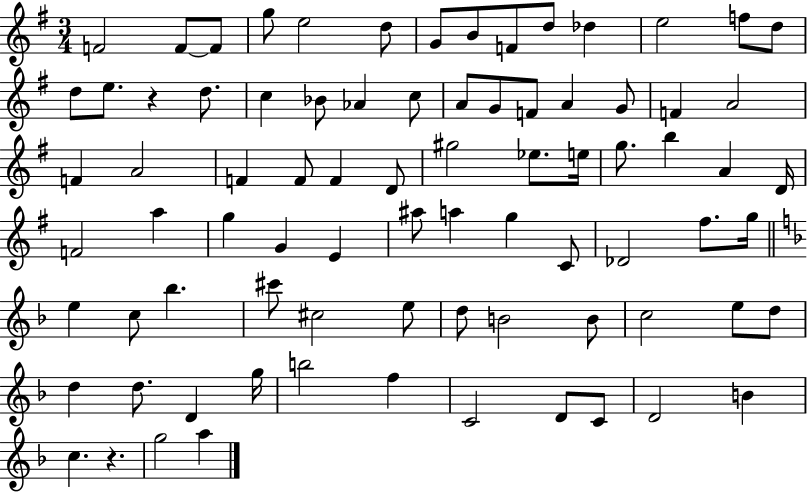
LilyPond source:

{
  \clef treble
  \numericTimeSignature
  \time 3/4
  \key g \major
  f'2 f'8~ f'8 | g''8 e''2 d''8 | g'8 b'8 f'8 d''8 des''4 | e''2 f''8 d''8 | \break d''8 e''8. r4 d''8. | c''4 bes'8 aes'4 c''8 | a'8 g'8 f'8 a'4 g'8 | f'4 a'2 | \break f'4 a'2 | f'4 f'8 f'4 d'8 | gis''2 ees''8. e''16 | g''8. b''4 a'4 d'16 | \break f'2 a''4 | g''4 g'4 e'4 | ais''8 a''4 g''4 c'8 | des'2 fis''8. g''16 | \break \bar "||" \break \key f \major e''4 c''8 bes''4. | cis'''8 cis''2 e''8 | d''8 b'2 b'8 | c''2 e''8 d''8 | \break d''4 d''8. d'4 g''16 | b''2 f''4 | c'2 d'8 c'8 | d'2 b'4 | \break c''4. r4. | g''2 a''4 | \bar "|."
}